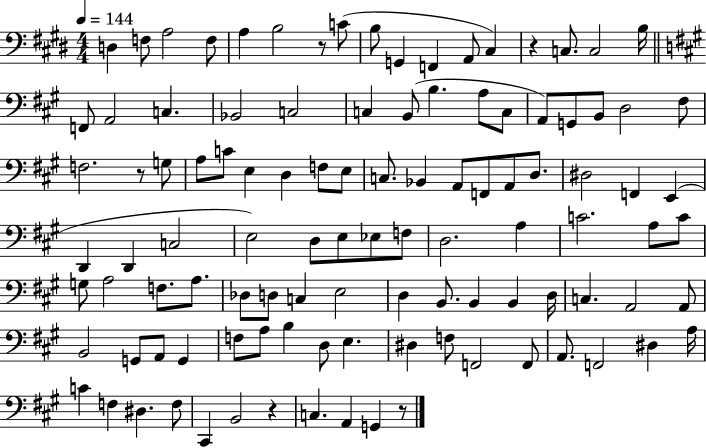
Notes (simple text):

D3/q F3/e A3/h F3/e A3/q B3/h R/e C4/e B3/e G2/q F2/q A2/e C#3/q R/q C3/e. C3/h B3/s F2/e A2/h C3/q. Bb2/h C3/h C3/q B2/e B3/q. A3/e C3/e A2/e G2/e B2/e D3/h F#3/e F3/h. R/e G3/e A3/e C4/e E3/q D3/q F3/e E3/e C3/e. Bb2/q A2/e F2/e A2/e D3/e. D#3/h F2/q E2/q D2/q D2/q C3/h E3/h D3/e E3/e Eb3/e F3/e D3/h. A3/q C4/h. A3/e C4/e G3/e A3/h F3/e. A3/e. Db3/e D3/e C3/q E3/h D3/q B2/e. B2/q B2/q D3/s C3/q. A2/h A2/e B2/h G2/e A2/e G2/q F3/e A3/e B3/q D3/e E3/q. D#3/q F3/e F2/h F2/e A2/e. F2/h D#3/q A3/s C4/q F3/q D#3/q. F3/e C#2/q B2/h R/q C3/q. A2/q G2/q R/e